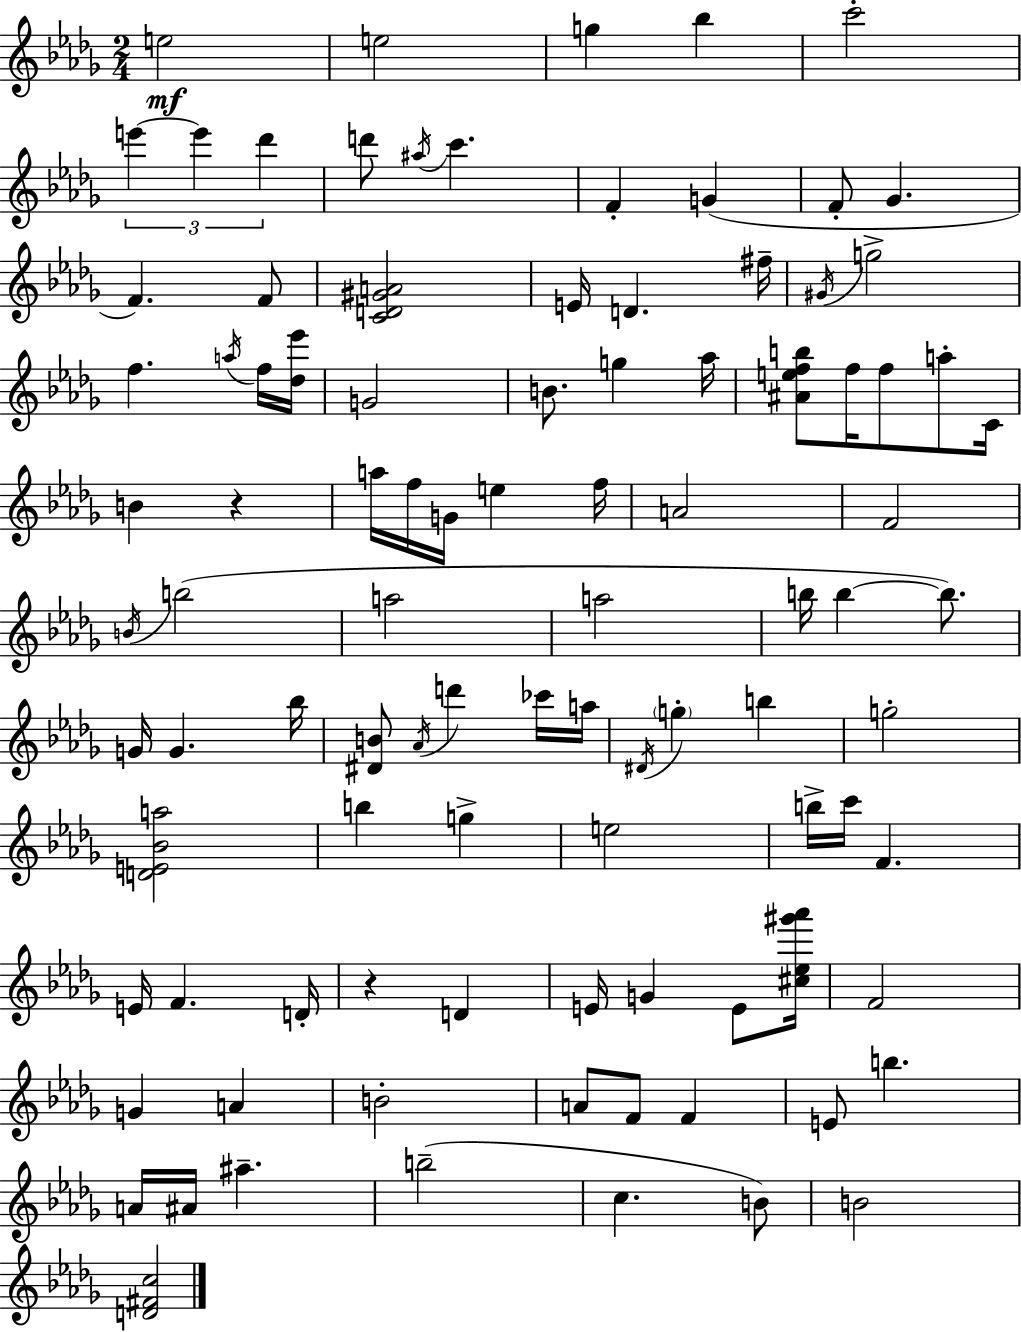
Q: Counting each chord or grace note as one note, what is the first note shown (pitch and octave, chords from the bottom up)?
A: E5